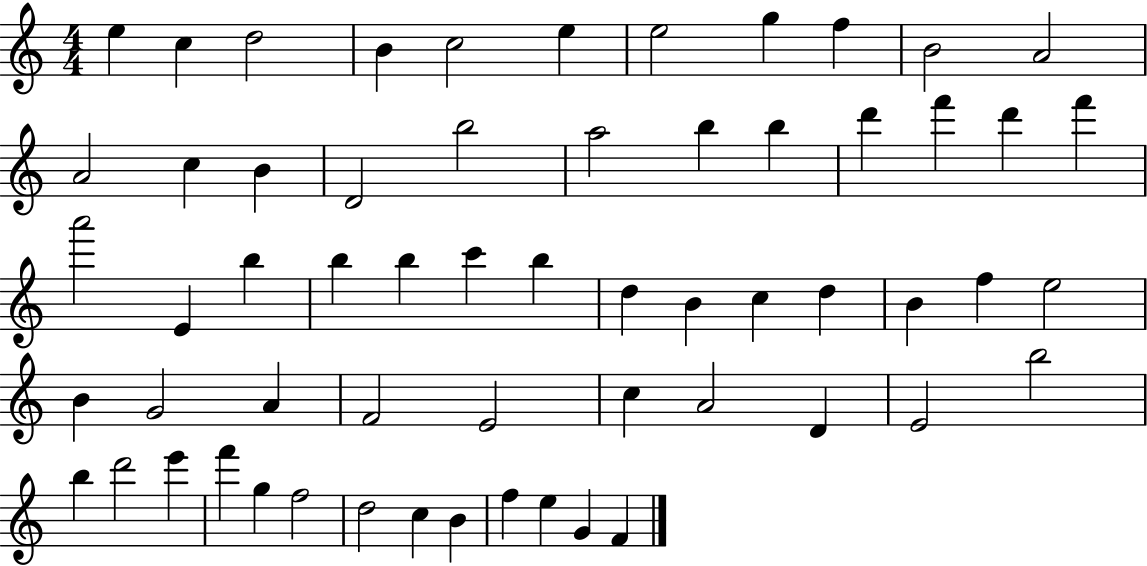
{
  \clef treble
  \numericTimeSignature
  \time 4/4
  \key c \major
  e''4 c''4 d''2 | b'4 c''2 e''4 | e''2 g''4 f''4 | b'2 a'2 | \break a'2 c''4 b'4 | d'2 b''2 | a''2 b''4 b''4 | d'''4 f'''4 d'''4 f'''4 | \break a'''2 e'4 b''4 | b''4 b''4 c'''4 b''4 | d''4 b'4 c''4 d''4 | b'4 f''4 e''2 | \break b'4 g'2 a'4 | f'2 e'2 | c''4 a'2 d'4 | e'2 b''2 | \break b''4 d'''2 e'''4 | f'''4 g''4 f''2 | d''2 c''4 b'4 | f''4 e''4 g'4 f'4 | \break \bar "|."
}